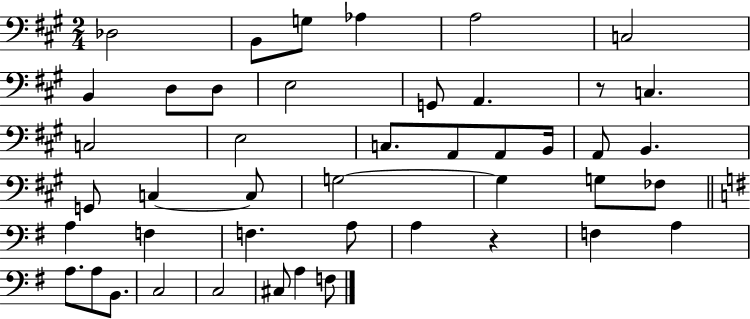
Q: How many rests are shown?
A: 2